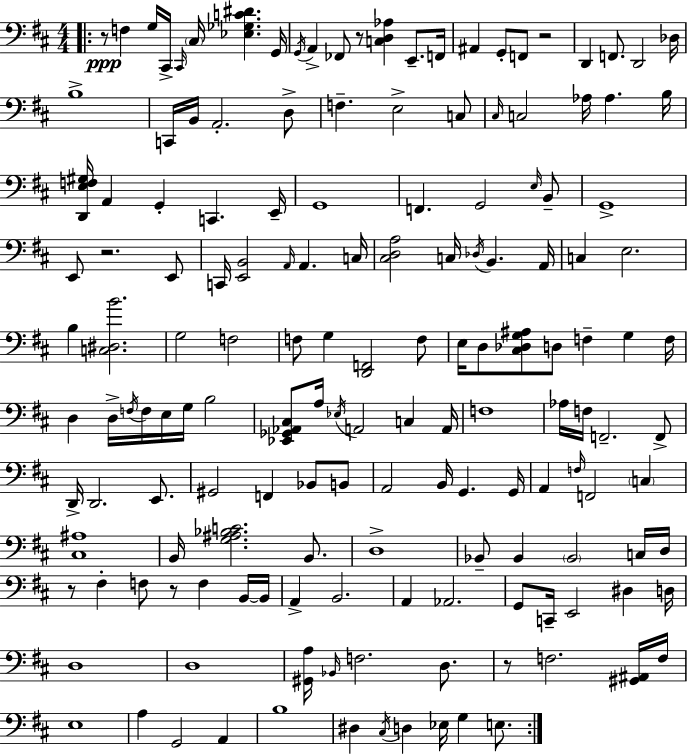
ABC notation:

X:1
T:
M:4/4
L:1/8
K:D clef=bass
|: !ppp!z =F,2 G,/2 !accent!C,,/2 {C,,/2} C,/2 [_E,_G,=C^D]3 =G,,/2 | {/G,,/2} !accent!A,,2 _F,, z [=C,D,_A,]2 !tenuto!E,,3/2 =F,,/2 | ^A,,2 .G,, =F,, z4 | D,,2 =F,,3/2 D,,4 _D,/2 |
!accent!B,8 | =C,,/2 B,,/2 .A,,6 !accent!D, | !tenuto!=F,3 !accent!E,4 =C, | {C,/2} =C,4 _A,/2 _A,3 B,/2 |
[D,,E,=F,^G,]/2 A,,2 .=G,,2 =C,,3 !tenuto!E,,/2 | G,,8 | =F,,3 G,,4 {E,/2} !tenuto!B,, | !accent!G,,8 |
E,, z6 E,, | =C,,/2 [E,,B,,]4 {A,,/2} A,,3 =C,/2 | [C,D,A,]4 =C,/2 {/_D,/2} B,,3 A,,/2 | =C,2 E,6 |
B,2 [=C,^D,B]6 | G,4 =F,4 | =F, G,2 [D,,=F,,]4 =F, | E,/2 D, [C,_D,G,^A,] =D, !tenuto!=F,2 G,2 =F,/2 |
D,2 !accent!D,/2 {/=F,/2} =F,/2 E,/2 G,/2 B,4 | [_E,,_G,,_A,,C,] =A,/2 {/_E,/2} =A,,4 =C,2 =A,,/2 | =F,8 | _A,/2 =F,/2 !tenuto!=F,,6 !accent!=F,, |
!accent!D,,/2 D,,6 E,,3/2 | ^G,,4 =F,,2 _B,, =B,, | A,,4 B,,/2 G,,3 G,,/2 | A,,2 {=F,/2} =F,,4 =C,2 |
[C,^A,]8 | B,,/2 [G,^A,_B,=C]6 =B,,3/2 | !accent!D,8 | !tenuto!_B,, _B,,2 _B,,4 =C,/2 D,/2 |
z .F,2 =F, z =F,2 B,,/2- B,,/2 | !accent!A,,2 B,,6 | A,,2 _A,,6 | G,, !tenuto!=C,,/2 E,,4 ^D,2 =D,/2 |
D,8 | D,8 | [^G,,A,]/2 {_B,,/2} =F,6 D,3/2 | z =F,6 [^G,,^A,,]/2 =F,/2 |
E,8 | A,2 G,,4 A,,2 | B,8 | ^D,2 {/C,/2} =D,2 _E,/2 G,2 =E,3/2 :|